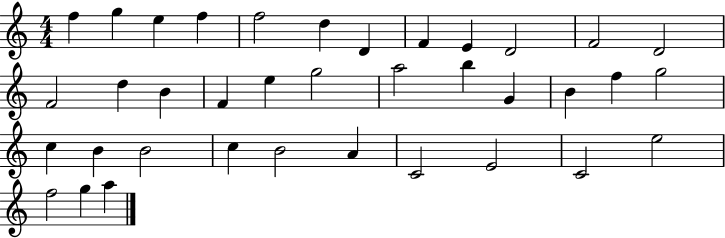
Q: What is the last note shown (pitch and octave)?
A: A5